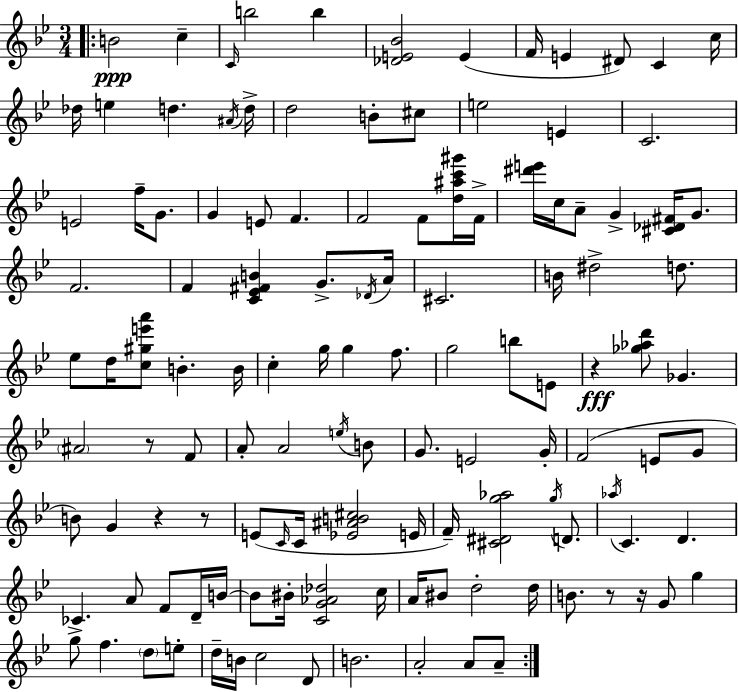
B4/h C5/q {C4/s} B5/h B5/q [Db4,E4,Bb4]/h E4/q F4/s E4/q D#4/e C4/q C5/s Db5/s E5/q D5/q. {A#4/s} D5/s D5/h B4/e C#5/e E5/h E4/q C4/h. E4/h F5/s G4/e. G4/q E4/e F4/q. F4/h F4/e [D5,A#5,C6,G#6]/s F4/s [D#6,E6]/s C5/s A4/e G4/q [C#4,Db4,F#4]/s G4/e. F4/h. F4/q [C4,Eb4,F#4,B4]/q G4/e. {Db4/s} A4/s C#4/h. B4/s D#5/h D5/e. Eb5/e D5/s [C5,G#5,E6,A6]/e B4/q. B4/s C5/q G5/s G5/q F5/e. G5/h B5/e E4/e R/q [Gb5,Ab5,D6]/e Gb4/q. A#4/h R/e F4/e A4/e A4/h {E5/s} B4/e G4/e. E4/h G4/s F4/h E4/e G4/e B4/e G4/q R/q R/e E4/e {C4/s} C4/s [Eb4,A#4,B4,C#5]/h E4/s F4/s [C#4,D#4,G5,Ab5]/h {G5/s} D4/e. {Ab5/s} C4/q. D4/q. Cb4/q. A4/e F4/e D4/s B4/s B4/e B#4/s [C4,G4,Ab4,Db5]/h C5/s A4/s B#4/e D5/h D5/s B4/e. R/e R/s G4/e G5/q G5/e F5/q. D5/e E5/e D5/s B4/s C5/h D4/e B4/h. A4/h A4/e A4/e